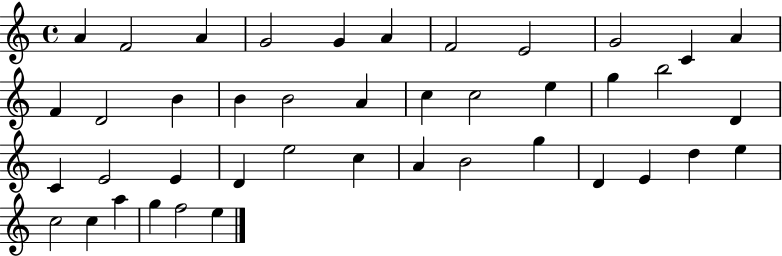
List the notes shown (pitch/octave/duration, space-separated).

A4/q F4/h A4/q G4/h G4/q A4/q F4/h E4/h G4/h C4/q A4/q F4/q D4/h B4/q B4/q B4/h A4/q C5/q C5/h E5/q G5/q B5/h D4/q C4/q E4/h E4/q D4/q E5/h C5/q A4/q B4/h G5/q D4/q E4/q D5/q E5/q C5/h C5/q A5/q G5/q F5/h E5/q